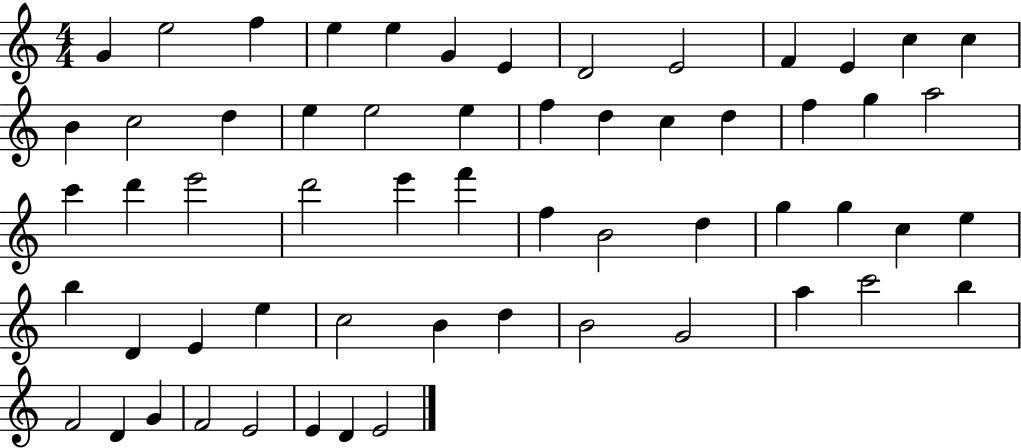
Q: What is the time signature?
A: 4/4